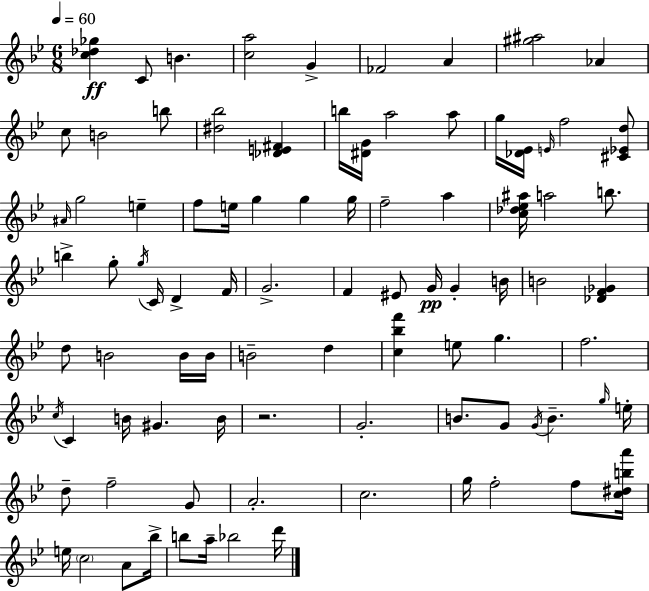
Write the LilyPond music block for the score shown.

{
  \clef treble
  \numericTimeSignature
  \time 6/8
  \key g \minor
  \tempo 4 = 60
  <c'' des'' ges''>4\ff c'8 b'4. | <c'' a''>2 g'4-> | fes'2 a'4 | <gis'' ais''>2 aes'4 | \break c''8 b'2 b''8 | <dis'' bes''>2 <des' e' fis'>4 | b''16 <dis' g'>16 a''2 a''8 | g''16 <des' ees'>16 \grace { e'16 } f''2 <cis' ees' d''>8 | \break \grace { ais'16 } g''2 e''4-- | f''8 e''16 g''4 g''4 g''16 | f''2-- a''4 | <c'' des'' ees'' ais''>16 a''2 b''8. | \break b''4-> g''8-. \acciaccatura { g''16 } c'16 d'4-> f'16 | g'2.-> | f'4 eis'8 g'16\pp g'4-. b'16 | b'2 <des' f' ges'>4 | \break d''8 b'2 b'16 b'16 | b'2-- d''4 | <c'' bes'' f'''>4 e''8 g''4. | f''2. | \break \acciaccatura { c''16 } c'4 b'16 gis'4. b'16 | r2. | g'2.-. | b'8. g'8 \acciaccatura { g'16 } b'4.-- \grace { g''16 } e''16-. | \break d''8-- f''2-- g'8 | a'2.-. | c''2. | g''16 f''2-. f''8 <c'' dis'' b'' a'''>16 | \break e''16 \parenthesize c''2 a'8 bes''16-> | b''8 a''16-- bes''2 d'''16 | \bar "|."
}